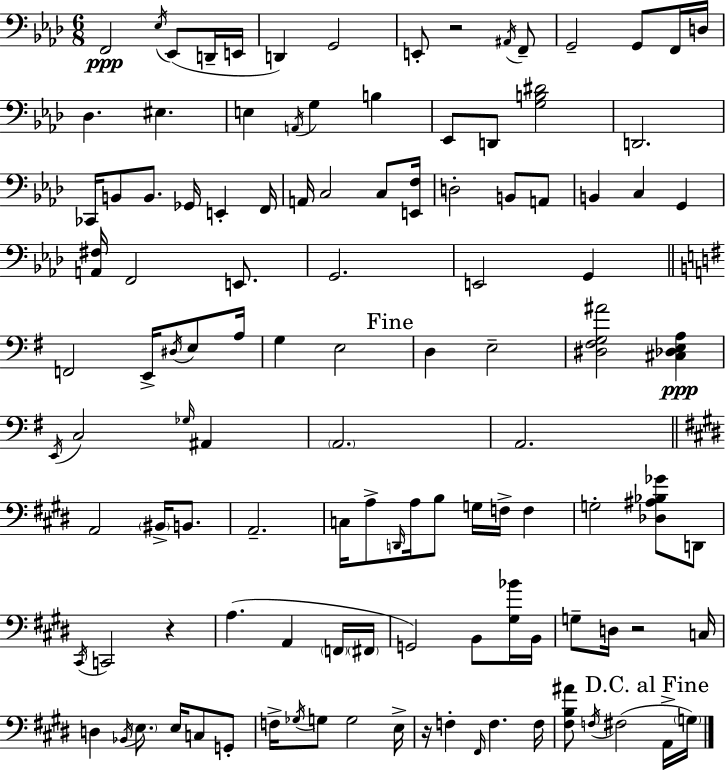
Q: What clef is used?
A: bass